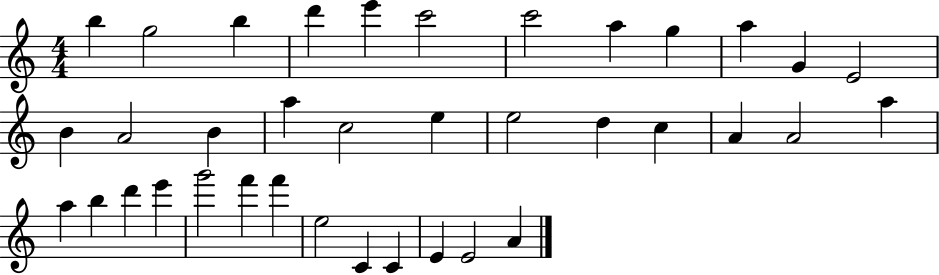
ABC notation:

X:1
T:
M:4/4
L:1/8
K:C
b2 g4 b2 | d'2 e'2 c'4 | c'4 a2 g2 | a2 G2 E4 |
B2 A4 B2 | a2 c4 e2 | e4 d2 c2 | A2 A4 a2 |
a2 b2 d'2 e'2 | g'4 f'2 f'2 | e4 C2 C2 | E2 E4 A2 |]